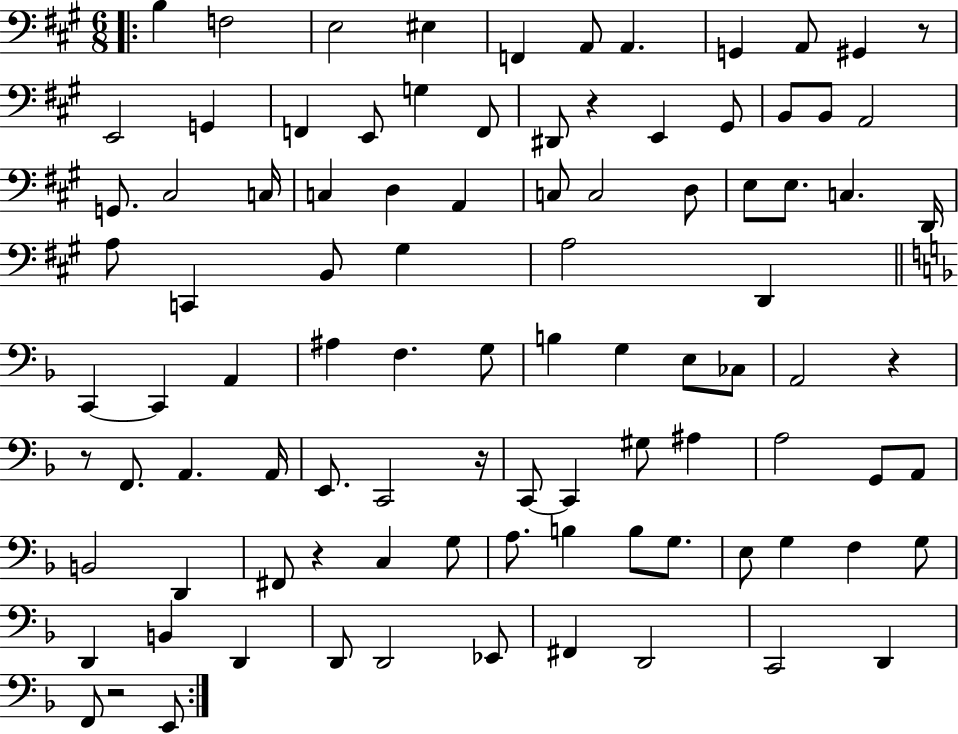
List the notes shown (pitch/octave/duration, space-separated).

B3/q F3/h E3/h E#3/q F2/q A2/e A2/q. G2/q A2/e G#2/q R/e E2/h G2/q F2/q E2/e G3/q F2/e D#2/e R/q E2/q G#2/e B2/e B2/e A2/h G2/e. C#3/h C3/s C3/q D3/q A2/q C3/e C3/h D3/e E3/e E3/e. C3/q. D2/s A3/e C2/q B2/e G#3/q A3/h D2/q C2/q C2/q A2/q A#3/q F3/q. G3/e B3/q G3/q E3/e Cb3/e A2/h R/q R/e F2/e. A2/q. A2/s E2/e. C2/h R/s C2/e C2/q G#3/e A#3/q A3/h G2/e A2/e B2/h D2/q F#2/e R/q C3/q G3/e A3/e. B3/q B3/e G3/e. E3/e G3/q F3/q G3/e D2/q B2/q D2/q D2/e D2/h Eb2/e F#2/q D2/h C2/h D2/q F2/e R/h E2/e